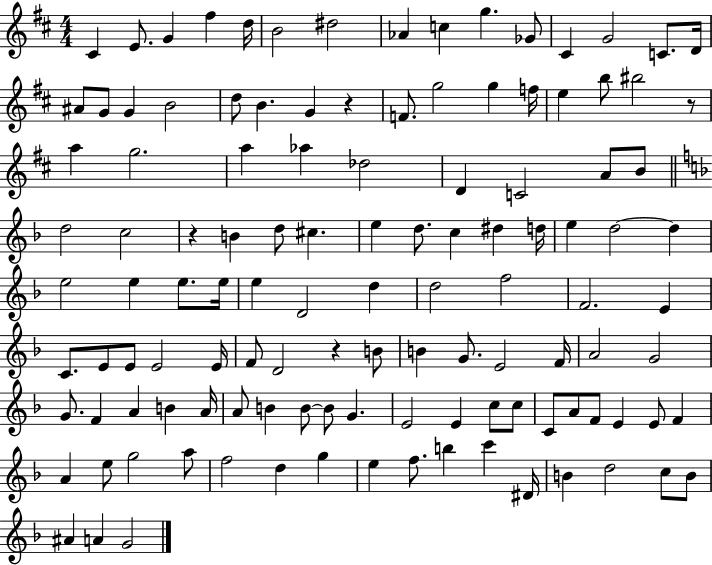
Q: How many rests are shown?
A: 4